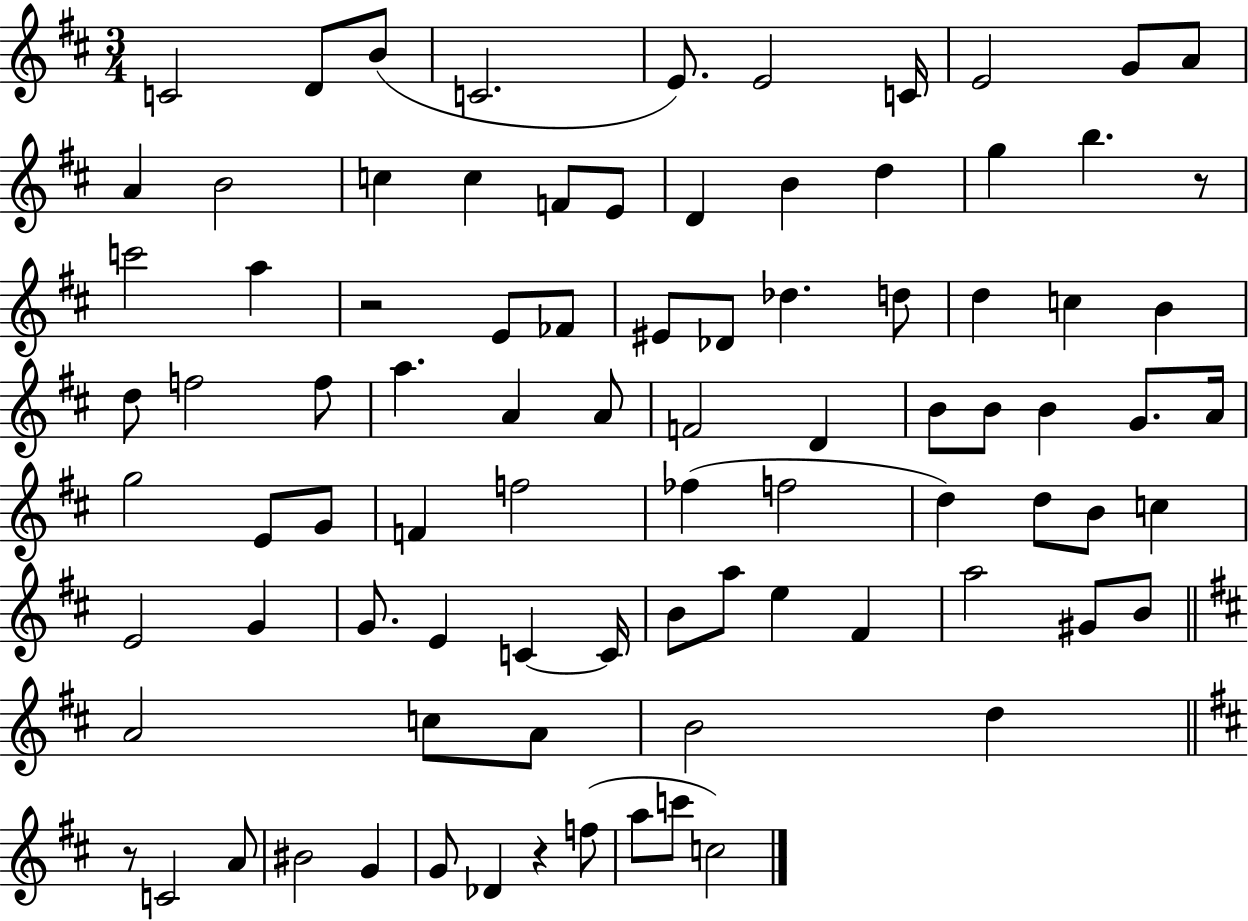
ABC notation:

X:1
T:
M:3/4
L:1/8
K:D
=C4 D (B | =C6 | E3/2) E4 =C/2 | E4 G A |
A2 B4 | =c2 =c2 =F E | D2 B2 d2 | g2 b3 z |
=c'4 a2 | z4 E _F | ^E _D _d3 =d | d2 =c2 B2 |
d =f4 =f | a3 A2 A | =F4 D2 | B B B2 G3/2 A/2 |
g4 E G | =F2 =f4 | (_f2 =f4 | d2) d B =c2 |
E4 G2 | G3/2 E2 =C2- =C/2 | B a e2 F2 | a4 ^G B ||
K:D
A4 =c A | B4 d2 ||
K:D
z =C4 A | ^B4 G2 | G _D2 z2 (=f | a =c' =c4) |]